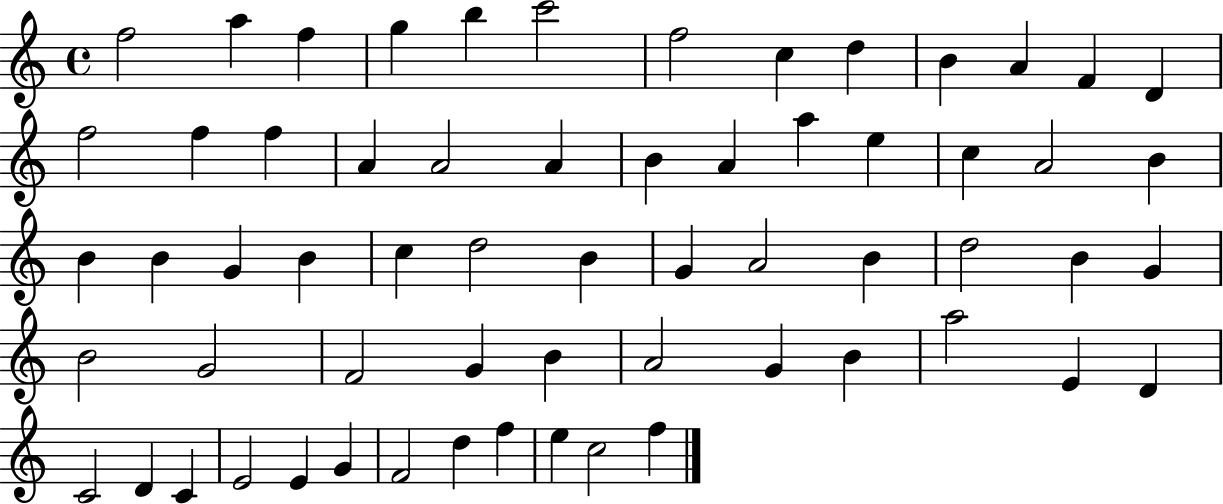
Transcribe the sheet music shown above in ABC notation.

X:1
T:
M:C
L:1/8
K:C
f4 a2 f2 | g2 b2 c'4 | f4 c2 d2 | B2 A2 F2 D2 |
f4 f2 f2 | A2 A4 A2 | B2 A2 a2 e2 | c2 A4 B2 |
B2 B2 G2 B2 | c2 d4 B2 | G2 A4 B2 | d4 B2 G2 |
B4 G4 | F4 G2 B2 | A4 G2 B2 | a4 E2 D2 |
C4 D2 C2 | E4 E2 G2 | F4 d2 f2 | e2 c4 f2 |]